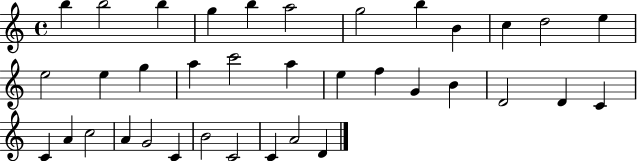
{
  \clef treble
  \time 4/4
  \defaultTimeSignature
  \key c \major
  b''4 b''2 b''4 | g''4 b''4 a''2 | g''2 b''4 b'4 | c''4 d''2 e''4 | \break e''2 e''4 g''4 | a''4 c'''2 a''4 | e''4 f''4 g'4 b'4 | d'2 d'4 c'4 | \break c'4 a'4 c''2 | a'4 g'2 c'4 | b'2 c'2 | c'4 a'2 d'4 | \break \bar "|."
}